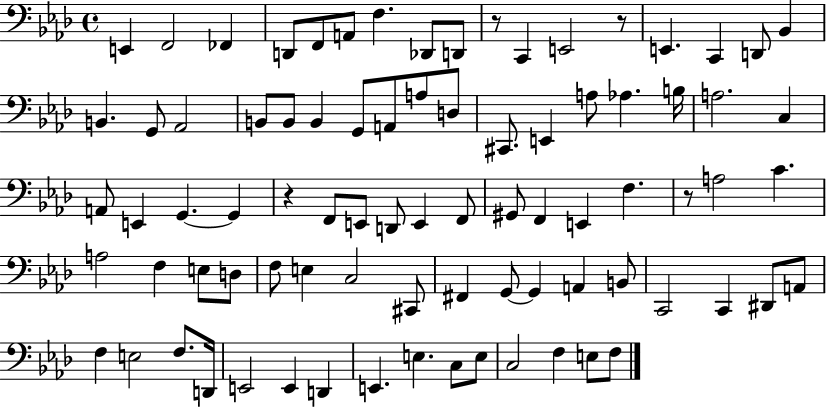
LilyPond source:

{
  \clef bass
  \time 4/4
  \defaultTimeSignature
  \key aes \major
  e,4 f,2 fes,4 | d,8 f,8 a,8 f4. des,8 d,8 | r8 c,4 e,2 r8 | e,4. c,4 d,8 bes,4 | \break b,4. g,8 aes,2 | b,8 b,8 b,4 g,8 a,8 a8 d8 | cis,8. e,4 a8 aes4. b16 | a2. c4 | \break a,8 e,4 g,4.~ g,4 | r4 f,8 e,8 d,8 e,4 f,8 | gis,8 f,4 e,4 f4. | r8 a2 c'4. | \break a2 f4 e8 d8 | f8 e4 c2 cis,8 | fis,4 g,8~ g,4 a,4 b,8 | c,2 c,4 dis,8 a,8 | \break f4 e2 f8. d,16 | e,2 e,4 d,4 | e,4. e4. c8 e8 | c2 f4 e8 f8 | \break \bar "|."
}